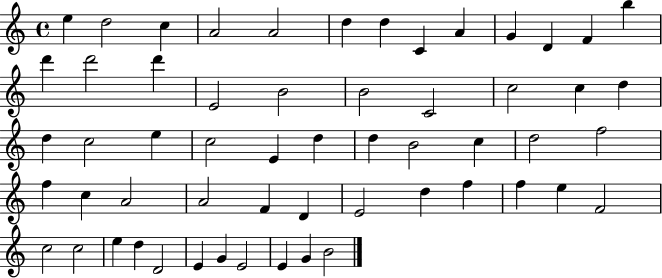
X:1
T:
M:C
L:1/8
K:C
e2 d4 c2 | A4 A4 | d2 d2 C2 A2 | G2 D2 F2 b2 |
d'2 d'4 d'2 | E4 B4 | B4 C4 | c4 c2 d2 |
d2 c4 e2 | c4 E2 d2 | d2 B4 c2 | d4 f4 |
f2 c2 A4 | A4 F2 D2 | E4 d2 f2 | f2 e2 F4 |
c4 c4 | e2 d2 D4 | E2 G2 E4 | E2 G2 B4 |]